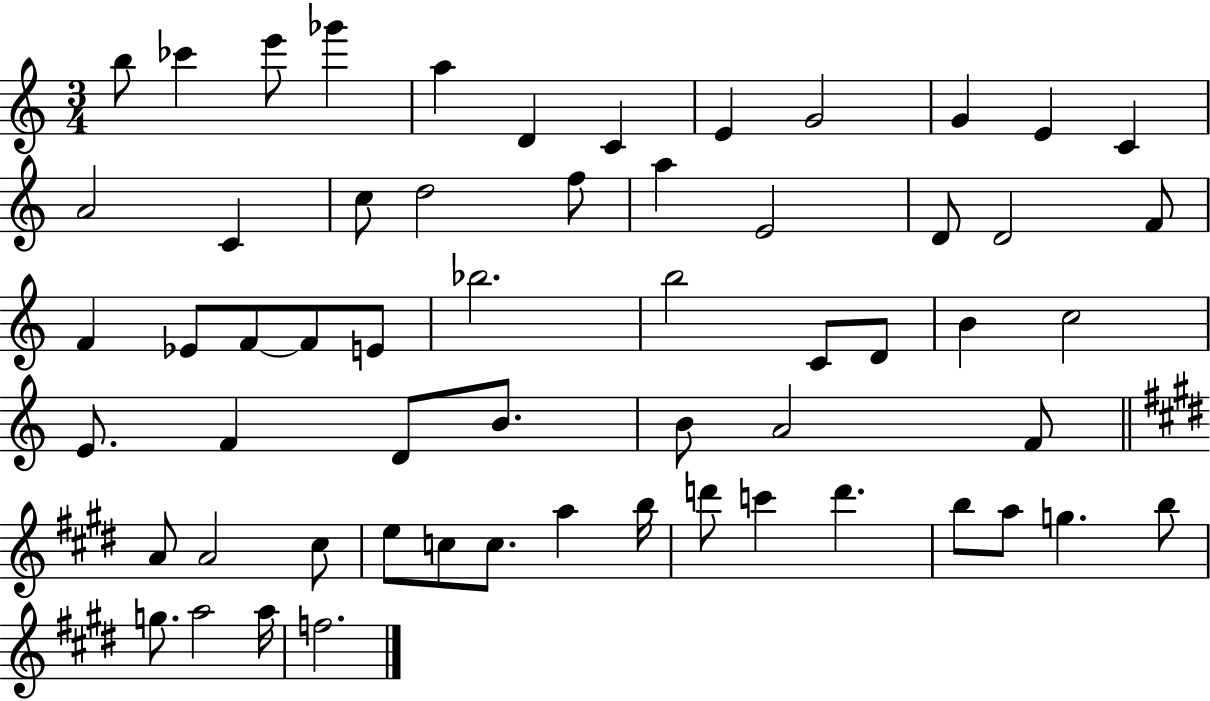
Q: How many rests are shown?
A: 0